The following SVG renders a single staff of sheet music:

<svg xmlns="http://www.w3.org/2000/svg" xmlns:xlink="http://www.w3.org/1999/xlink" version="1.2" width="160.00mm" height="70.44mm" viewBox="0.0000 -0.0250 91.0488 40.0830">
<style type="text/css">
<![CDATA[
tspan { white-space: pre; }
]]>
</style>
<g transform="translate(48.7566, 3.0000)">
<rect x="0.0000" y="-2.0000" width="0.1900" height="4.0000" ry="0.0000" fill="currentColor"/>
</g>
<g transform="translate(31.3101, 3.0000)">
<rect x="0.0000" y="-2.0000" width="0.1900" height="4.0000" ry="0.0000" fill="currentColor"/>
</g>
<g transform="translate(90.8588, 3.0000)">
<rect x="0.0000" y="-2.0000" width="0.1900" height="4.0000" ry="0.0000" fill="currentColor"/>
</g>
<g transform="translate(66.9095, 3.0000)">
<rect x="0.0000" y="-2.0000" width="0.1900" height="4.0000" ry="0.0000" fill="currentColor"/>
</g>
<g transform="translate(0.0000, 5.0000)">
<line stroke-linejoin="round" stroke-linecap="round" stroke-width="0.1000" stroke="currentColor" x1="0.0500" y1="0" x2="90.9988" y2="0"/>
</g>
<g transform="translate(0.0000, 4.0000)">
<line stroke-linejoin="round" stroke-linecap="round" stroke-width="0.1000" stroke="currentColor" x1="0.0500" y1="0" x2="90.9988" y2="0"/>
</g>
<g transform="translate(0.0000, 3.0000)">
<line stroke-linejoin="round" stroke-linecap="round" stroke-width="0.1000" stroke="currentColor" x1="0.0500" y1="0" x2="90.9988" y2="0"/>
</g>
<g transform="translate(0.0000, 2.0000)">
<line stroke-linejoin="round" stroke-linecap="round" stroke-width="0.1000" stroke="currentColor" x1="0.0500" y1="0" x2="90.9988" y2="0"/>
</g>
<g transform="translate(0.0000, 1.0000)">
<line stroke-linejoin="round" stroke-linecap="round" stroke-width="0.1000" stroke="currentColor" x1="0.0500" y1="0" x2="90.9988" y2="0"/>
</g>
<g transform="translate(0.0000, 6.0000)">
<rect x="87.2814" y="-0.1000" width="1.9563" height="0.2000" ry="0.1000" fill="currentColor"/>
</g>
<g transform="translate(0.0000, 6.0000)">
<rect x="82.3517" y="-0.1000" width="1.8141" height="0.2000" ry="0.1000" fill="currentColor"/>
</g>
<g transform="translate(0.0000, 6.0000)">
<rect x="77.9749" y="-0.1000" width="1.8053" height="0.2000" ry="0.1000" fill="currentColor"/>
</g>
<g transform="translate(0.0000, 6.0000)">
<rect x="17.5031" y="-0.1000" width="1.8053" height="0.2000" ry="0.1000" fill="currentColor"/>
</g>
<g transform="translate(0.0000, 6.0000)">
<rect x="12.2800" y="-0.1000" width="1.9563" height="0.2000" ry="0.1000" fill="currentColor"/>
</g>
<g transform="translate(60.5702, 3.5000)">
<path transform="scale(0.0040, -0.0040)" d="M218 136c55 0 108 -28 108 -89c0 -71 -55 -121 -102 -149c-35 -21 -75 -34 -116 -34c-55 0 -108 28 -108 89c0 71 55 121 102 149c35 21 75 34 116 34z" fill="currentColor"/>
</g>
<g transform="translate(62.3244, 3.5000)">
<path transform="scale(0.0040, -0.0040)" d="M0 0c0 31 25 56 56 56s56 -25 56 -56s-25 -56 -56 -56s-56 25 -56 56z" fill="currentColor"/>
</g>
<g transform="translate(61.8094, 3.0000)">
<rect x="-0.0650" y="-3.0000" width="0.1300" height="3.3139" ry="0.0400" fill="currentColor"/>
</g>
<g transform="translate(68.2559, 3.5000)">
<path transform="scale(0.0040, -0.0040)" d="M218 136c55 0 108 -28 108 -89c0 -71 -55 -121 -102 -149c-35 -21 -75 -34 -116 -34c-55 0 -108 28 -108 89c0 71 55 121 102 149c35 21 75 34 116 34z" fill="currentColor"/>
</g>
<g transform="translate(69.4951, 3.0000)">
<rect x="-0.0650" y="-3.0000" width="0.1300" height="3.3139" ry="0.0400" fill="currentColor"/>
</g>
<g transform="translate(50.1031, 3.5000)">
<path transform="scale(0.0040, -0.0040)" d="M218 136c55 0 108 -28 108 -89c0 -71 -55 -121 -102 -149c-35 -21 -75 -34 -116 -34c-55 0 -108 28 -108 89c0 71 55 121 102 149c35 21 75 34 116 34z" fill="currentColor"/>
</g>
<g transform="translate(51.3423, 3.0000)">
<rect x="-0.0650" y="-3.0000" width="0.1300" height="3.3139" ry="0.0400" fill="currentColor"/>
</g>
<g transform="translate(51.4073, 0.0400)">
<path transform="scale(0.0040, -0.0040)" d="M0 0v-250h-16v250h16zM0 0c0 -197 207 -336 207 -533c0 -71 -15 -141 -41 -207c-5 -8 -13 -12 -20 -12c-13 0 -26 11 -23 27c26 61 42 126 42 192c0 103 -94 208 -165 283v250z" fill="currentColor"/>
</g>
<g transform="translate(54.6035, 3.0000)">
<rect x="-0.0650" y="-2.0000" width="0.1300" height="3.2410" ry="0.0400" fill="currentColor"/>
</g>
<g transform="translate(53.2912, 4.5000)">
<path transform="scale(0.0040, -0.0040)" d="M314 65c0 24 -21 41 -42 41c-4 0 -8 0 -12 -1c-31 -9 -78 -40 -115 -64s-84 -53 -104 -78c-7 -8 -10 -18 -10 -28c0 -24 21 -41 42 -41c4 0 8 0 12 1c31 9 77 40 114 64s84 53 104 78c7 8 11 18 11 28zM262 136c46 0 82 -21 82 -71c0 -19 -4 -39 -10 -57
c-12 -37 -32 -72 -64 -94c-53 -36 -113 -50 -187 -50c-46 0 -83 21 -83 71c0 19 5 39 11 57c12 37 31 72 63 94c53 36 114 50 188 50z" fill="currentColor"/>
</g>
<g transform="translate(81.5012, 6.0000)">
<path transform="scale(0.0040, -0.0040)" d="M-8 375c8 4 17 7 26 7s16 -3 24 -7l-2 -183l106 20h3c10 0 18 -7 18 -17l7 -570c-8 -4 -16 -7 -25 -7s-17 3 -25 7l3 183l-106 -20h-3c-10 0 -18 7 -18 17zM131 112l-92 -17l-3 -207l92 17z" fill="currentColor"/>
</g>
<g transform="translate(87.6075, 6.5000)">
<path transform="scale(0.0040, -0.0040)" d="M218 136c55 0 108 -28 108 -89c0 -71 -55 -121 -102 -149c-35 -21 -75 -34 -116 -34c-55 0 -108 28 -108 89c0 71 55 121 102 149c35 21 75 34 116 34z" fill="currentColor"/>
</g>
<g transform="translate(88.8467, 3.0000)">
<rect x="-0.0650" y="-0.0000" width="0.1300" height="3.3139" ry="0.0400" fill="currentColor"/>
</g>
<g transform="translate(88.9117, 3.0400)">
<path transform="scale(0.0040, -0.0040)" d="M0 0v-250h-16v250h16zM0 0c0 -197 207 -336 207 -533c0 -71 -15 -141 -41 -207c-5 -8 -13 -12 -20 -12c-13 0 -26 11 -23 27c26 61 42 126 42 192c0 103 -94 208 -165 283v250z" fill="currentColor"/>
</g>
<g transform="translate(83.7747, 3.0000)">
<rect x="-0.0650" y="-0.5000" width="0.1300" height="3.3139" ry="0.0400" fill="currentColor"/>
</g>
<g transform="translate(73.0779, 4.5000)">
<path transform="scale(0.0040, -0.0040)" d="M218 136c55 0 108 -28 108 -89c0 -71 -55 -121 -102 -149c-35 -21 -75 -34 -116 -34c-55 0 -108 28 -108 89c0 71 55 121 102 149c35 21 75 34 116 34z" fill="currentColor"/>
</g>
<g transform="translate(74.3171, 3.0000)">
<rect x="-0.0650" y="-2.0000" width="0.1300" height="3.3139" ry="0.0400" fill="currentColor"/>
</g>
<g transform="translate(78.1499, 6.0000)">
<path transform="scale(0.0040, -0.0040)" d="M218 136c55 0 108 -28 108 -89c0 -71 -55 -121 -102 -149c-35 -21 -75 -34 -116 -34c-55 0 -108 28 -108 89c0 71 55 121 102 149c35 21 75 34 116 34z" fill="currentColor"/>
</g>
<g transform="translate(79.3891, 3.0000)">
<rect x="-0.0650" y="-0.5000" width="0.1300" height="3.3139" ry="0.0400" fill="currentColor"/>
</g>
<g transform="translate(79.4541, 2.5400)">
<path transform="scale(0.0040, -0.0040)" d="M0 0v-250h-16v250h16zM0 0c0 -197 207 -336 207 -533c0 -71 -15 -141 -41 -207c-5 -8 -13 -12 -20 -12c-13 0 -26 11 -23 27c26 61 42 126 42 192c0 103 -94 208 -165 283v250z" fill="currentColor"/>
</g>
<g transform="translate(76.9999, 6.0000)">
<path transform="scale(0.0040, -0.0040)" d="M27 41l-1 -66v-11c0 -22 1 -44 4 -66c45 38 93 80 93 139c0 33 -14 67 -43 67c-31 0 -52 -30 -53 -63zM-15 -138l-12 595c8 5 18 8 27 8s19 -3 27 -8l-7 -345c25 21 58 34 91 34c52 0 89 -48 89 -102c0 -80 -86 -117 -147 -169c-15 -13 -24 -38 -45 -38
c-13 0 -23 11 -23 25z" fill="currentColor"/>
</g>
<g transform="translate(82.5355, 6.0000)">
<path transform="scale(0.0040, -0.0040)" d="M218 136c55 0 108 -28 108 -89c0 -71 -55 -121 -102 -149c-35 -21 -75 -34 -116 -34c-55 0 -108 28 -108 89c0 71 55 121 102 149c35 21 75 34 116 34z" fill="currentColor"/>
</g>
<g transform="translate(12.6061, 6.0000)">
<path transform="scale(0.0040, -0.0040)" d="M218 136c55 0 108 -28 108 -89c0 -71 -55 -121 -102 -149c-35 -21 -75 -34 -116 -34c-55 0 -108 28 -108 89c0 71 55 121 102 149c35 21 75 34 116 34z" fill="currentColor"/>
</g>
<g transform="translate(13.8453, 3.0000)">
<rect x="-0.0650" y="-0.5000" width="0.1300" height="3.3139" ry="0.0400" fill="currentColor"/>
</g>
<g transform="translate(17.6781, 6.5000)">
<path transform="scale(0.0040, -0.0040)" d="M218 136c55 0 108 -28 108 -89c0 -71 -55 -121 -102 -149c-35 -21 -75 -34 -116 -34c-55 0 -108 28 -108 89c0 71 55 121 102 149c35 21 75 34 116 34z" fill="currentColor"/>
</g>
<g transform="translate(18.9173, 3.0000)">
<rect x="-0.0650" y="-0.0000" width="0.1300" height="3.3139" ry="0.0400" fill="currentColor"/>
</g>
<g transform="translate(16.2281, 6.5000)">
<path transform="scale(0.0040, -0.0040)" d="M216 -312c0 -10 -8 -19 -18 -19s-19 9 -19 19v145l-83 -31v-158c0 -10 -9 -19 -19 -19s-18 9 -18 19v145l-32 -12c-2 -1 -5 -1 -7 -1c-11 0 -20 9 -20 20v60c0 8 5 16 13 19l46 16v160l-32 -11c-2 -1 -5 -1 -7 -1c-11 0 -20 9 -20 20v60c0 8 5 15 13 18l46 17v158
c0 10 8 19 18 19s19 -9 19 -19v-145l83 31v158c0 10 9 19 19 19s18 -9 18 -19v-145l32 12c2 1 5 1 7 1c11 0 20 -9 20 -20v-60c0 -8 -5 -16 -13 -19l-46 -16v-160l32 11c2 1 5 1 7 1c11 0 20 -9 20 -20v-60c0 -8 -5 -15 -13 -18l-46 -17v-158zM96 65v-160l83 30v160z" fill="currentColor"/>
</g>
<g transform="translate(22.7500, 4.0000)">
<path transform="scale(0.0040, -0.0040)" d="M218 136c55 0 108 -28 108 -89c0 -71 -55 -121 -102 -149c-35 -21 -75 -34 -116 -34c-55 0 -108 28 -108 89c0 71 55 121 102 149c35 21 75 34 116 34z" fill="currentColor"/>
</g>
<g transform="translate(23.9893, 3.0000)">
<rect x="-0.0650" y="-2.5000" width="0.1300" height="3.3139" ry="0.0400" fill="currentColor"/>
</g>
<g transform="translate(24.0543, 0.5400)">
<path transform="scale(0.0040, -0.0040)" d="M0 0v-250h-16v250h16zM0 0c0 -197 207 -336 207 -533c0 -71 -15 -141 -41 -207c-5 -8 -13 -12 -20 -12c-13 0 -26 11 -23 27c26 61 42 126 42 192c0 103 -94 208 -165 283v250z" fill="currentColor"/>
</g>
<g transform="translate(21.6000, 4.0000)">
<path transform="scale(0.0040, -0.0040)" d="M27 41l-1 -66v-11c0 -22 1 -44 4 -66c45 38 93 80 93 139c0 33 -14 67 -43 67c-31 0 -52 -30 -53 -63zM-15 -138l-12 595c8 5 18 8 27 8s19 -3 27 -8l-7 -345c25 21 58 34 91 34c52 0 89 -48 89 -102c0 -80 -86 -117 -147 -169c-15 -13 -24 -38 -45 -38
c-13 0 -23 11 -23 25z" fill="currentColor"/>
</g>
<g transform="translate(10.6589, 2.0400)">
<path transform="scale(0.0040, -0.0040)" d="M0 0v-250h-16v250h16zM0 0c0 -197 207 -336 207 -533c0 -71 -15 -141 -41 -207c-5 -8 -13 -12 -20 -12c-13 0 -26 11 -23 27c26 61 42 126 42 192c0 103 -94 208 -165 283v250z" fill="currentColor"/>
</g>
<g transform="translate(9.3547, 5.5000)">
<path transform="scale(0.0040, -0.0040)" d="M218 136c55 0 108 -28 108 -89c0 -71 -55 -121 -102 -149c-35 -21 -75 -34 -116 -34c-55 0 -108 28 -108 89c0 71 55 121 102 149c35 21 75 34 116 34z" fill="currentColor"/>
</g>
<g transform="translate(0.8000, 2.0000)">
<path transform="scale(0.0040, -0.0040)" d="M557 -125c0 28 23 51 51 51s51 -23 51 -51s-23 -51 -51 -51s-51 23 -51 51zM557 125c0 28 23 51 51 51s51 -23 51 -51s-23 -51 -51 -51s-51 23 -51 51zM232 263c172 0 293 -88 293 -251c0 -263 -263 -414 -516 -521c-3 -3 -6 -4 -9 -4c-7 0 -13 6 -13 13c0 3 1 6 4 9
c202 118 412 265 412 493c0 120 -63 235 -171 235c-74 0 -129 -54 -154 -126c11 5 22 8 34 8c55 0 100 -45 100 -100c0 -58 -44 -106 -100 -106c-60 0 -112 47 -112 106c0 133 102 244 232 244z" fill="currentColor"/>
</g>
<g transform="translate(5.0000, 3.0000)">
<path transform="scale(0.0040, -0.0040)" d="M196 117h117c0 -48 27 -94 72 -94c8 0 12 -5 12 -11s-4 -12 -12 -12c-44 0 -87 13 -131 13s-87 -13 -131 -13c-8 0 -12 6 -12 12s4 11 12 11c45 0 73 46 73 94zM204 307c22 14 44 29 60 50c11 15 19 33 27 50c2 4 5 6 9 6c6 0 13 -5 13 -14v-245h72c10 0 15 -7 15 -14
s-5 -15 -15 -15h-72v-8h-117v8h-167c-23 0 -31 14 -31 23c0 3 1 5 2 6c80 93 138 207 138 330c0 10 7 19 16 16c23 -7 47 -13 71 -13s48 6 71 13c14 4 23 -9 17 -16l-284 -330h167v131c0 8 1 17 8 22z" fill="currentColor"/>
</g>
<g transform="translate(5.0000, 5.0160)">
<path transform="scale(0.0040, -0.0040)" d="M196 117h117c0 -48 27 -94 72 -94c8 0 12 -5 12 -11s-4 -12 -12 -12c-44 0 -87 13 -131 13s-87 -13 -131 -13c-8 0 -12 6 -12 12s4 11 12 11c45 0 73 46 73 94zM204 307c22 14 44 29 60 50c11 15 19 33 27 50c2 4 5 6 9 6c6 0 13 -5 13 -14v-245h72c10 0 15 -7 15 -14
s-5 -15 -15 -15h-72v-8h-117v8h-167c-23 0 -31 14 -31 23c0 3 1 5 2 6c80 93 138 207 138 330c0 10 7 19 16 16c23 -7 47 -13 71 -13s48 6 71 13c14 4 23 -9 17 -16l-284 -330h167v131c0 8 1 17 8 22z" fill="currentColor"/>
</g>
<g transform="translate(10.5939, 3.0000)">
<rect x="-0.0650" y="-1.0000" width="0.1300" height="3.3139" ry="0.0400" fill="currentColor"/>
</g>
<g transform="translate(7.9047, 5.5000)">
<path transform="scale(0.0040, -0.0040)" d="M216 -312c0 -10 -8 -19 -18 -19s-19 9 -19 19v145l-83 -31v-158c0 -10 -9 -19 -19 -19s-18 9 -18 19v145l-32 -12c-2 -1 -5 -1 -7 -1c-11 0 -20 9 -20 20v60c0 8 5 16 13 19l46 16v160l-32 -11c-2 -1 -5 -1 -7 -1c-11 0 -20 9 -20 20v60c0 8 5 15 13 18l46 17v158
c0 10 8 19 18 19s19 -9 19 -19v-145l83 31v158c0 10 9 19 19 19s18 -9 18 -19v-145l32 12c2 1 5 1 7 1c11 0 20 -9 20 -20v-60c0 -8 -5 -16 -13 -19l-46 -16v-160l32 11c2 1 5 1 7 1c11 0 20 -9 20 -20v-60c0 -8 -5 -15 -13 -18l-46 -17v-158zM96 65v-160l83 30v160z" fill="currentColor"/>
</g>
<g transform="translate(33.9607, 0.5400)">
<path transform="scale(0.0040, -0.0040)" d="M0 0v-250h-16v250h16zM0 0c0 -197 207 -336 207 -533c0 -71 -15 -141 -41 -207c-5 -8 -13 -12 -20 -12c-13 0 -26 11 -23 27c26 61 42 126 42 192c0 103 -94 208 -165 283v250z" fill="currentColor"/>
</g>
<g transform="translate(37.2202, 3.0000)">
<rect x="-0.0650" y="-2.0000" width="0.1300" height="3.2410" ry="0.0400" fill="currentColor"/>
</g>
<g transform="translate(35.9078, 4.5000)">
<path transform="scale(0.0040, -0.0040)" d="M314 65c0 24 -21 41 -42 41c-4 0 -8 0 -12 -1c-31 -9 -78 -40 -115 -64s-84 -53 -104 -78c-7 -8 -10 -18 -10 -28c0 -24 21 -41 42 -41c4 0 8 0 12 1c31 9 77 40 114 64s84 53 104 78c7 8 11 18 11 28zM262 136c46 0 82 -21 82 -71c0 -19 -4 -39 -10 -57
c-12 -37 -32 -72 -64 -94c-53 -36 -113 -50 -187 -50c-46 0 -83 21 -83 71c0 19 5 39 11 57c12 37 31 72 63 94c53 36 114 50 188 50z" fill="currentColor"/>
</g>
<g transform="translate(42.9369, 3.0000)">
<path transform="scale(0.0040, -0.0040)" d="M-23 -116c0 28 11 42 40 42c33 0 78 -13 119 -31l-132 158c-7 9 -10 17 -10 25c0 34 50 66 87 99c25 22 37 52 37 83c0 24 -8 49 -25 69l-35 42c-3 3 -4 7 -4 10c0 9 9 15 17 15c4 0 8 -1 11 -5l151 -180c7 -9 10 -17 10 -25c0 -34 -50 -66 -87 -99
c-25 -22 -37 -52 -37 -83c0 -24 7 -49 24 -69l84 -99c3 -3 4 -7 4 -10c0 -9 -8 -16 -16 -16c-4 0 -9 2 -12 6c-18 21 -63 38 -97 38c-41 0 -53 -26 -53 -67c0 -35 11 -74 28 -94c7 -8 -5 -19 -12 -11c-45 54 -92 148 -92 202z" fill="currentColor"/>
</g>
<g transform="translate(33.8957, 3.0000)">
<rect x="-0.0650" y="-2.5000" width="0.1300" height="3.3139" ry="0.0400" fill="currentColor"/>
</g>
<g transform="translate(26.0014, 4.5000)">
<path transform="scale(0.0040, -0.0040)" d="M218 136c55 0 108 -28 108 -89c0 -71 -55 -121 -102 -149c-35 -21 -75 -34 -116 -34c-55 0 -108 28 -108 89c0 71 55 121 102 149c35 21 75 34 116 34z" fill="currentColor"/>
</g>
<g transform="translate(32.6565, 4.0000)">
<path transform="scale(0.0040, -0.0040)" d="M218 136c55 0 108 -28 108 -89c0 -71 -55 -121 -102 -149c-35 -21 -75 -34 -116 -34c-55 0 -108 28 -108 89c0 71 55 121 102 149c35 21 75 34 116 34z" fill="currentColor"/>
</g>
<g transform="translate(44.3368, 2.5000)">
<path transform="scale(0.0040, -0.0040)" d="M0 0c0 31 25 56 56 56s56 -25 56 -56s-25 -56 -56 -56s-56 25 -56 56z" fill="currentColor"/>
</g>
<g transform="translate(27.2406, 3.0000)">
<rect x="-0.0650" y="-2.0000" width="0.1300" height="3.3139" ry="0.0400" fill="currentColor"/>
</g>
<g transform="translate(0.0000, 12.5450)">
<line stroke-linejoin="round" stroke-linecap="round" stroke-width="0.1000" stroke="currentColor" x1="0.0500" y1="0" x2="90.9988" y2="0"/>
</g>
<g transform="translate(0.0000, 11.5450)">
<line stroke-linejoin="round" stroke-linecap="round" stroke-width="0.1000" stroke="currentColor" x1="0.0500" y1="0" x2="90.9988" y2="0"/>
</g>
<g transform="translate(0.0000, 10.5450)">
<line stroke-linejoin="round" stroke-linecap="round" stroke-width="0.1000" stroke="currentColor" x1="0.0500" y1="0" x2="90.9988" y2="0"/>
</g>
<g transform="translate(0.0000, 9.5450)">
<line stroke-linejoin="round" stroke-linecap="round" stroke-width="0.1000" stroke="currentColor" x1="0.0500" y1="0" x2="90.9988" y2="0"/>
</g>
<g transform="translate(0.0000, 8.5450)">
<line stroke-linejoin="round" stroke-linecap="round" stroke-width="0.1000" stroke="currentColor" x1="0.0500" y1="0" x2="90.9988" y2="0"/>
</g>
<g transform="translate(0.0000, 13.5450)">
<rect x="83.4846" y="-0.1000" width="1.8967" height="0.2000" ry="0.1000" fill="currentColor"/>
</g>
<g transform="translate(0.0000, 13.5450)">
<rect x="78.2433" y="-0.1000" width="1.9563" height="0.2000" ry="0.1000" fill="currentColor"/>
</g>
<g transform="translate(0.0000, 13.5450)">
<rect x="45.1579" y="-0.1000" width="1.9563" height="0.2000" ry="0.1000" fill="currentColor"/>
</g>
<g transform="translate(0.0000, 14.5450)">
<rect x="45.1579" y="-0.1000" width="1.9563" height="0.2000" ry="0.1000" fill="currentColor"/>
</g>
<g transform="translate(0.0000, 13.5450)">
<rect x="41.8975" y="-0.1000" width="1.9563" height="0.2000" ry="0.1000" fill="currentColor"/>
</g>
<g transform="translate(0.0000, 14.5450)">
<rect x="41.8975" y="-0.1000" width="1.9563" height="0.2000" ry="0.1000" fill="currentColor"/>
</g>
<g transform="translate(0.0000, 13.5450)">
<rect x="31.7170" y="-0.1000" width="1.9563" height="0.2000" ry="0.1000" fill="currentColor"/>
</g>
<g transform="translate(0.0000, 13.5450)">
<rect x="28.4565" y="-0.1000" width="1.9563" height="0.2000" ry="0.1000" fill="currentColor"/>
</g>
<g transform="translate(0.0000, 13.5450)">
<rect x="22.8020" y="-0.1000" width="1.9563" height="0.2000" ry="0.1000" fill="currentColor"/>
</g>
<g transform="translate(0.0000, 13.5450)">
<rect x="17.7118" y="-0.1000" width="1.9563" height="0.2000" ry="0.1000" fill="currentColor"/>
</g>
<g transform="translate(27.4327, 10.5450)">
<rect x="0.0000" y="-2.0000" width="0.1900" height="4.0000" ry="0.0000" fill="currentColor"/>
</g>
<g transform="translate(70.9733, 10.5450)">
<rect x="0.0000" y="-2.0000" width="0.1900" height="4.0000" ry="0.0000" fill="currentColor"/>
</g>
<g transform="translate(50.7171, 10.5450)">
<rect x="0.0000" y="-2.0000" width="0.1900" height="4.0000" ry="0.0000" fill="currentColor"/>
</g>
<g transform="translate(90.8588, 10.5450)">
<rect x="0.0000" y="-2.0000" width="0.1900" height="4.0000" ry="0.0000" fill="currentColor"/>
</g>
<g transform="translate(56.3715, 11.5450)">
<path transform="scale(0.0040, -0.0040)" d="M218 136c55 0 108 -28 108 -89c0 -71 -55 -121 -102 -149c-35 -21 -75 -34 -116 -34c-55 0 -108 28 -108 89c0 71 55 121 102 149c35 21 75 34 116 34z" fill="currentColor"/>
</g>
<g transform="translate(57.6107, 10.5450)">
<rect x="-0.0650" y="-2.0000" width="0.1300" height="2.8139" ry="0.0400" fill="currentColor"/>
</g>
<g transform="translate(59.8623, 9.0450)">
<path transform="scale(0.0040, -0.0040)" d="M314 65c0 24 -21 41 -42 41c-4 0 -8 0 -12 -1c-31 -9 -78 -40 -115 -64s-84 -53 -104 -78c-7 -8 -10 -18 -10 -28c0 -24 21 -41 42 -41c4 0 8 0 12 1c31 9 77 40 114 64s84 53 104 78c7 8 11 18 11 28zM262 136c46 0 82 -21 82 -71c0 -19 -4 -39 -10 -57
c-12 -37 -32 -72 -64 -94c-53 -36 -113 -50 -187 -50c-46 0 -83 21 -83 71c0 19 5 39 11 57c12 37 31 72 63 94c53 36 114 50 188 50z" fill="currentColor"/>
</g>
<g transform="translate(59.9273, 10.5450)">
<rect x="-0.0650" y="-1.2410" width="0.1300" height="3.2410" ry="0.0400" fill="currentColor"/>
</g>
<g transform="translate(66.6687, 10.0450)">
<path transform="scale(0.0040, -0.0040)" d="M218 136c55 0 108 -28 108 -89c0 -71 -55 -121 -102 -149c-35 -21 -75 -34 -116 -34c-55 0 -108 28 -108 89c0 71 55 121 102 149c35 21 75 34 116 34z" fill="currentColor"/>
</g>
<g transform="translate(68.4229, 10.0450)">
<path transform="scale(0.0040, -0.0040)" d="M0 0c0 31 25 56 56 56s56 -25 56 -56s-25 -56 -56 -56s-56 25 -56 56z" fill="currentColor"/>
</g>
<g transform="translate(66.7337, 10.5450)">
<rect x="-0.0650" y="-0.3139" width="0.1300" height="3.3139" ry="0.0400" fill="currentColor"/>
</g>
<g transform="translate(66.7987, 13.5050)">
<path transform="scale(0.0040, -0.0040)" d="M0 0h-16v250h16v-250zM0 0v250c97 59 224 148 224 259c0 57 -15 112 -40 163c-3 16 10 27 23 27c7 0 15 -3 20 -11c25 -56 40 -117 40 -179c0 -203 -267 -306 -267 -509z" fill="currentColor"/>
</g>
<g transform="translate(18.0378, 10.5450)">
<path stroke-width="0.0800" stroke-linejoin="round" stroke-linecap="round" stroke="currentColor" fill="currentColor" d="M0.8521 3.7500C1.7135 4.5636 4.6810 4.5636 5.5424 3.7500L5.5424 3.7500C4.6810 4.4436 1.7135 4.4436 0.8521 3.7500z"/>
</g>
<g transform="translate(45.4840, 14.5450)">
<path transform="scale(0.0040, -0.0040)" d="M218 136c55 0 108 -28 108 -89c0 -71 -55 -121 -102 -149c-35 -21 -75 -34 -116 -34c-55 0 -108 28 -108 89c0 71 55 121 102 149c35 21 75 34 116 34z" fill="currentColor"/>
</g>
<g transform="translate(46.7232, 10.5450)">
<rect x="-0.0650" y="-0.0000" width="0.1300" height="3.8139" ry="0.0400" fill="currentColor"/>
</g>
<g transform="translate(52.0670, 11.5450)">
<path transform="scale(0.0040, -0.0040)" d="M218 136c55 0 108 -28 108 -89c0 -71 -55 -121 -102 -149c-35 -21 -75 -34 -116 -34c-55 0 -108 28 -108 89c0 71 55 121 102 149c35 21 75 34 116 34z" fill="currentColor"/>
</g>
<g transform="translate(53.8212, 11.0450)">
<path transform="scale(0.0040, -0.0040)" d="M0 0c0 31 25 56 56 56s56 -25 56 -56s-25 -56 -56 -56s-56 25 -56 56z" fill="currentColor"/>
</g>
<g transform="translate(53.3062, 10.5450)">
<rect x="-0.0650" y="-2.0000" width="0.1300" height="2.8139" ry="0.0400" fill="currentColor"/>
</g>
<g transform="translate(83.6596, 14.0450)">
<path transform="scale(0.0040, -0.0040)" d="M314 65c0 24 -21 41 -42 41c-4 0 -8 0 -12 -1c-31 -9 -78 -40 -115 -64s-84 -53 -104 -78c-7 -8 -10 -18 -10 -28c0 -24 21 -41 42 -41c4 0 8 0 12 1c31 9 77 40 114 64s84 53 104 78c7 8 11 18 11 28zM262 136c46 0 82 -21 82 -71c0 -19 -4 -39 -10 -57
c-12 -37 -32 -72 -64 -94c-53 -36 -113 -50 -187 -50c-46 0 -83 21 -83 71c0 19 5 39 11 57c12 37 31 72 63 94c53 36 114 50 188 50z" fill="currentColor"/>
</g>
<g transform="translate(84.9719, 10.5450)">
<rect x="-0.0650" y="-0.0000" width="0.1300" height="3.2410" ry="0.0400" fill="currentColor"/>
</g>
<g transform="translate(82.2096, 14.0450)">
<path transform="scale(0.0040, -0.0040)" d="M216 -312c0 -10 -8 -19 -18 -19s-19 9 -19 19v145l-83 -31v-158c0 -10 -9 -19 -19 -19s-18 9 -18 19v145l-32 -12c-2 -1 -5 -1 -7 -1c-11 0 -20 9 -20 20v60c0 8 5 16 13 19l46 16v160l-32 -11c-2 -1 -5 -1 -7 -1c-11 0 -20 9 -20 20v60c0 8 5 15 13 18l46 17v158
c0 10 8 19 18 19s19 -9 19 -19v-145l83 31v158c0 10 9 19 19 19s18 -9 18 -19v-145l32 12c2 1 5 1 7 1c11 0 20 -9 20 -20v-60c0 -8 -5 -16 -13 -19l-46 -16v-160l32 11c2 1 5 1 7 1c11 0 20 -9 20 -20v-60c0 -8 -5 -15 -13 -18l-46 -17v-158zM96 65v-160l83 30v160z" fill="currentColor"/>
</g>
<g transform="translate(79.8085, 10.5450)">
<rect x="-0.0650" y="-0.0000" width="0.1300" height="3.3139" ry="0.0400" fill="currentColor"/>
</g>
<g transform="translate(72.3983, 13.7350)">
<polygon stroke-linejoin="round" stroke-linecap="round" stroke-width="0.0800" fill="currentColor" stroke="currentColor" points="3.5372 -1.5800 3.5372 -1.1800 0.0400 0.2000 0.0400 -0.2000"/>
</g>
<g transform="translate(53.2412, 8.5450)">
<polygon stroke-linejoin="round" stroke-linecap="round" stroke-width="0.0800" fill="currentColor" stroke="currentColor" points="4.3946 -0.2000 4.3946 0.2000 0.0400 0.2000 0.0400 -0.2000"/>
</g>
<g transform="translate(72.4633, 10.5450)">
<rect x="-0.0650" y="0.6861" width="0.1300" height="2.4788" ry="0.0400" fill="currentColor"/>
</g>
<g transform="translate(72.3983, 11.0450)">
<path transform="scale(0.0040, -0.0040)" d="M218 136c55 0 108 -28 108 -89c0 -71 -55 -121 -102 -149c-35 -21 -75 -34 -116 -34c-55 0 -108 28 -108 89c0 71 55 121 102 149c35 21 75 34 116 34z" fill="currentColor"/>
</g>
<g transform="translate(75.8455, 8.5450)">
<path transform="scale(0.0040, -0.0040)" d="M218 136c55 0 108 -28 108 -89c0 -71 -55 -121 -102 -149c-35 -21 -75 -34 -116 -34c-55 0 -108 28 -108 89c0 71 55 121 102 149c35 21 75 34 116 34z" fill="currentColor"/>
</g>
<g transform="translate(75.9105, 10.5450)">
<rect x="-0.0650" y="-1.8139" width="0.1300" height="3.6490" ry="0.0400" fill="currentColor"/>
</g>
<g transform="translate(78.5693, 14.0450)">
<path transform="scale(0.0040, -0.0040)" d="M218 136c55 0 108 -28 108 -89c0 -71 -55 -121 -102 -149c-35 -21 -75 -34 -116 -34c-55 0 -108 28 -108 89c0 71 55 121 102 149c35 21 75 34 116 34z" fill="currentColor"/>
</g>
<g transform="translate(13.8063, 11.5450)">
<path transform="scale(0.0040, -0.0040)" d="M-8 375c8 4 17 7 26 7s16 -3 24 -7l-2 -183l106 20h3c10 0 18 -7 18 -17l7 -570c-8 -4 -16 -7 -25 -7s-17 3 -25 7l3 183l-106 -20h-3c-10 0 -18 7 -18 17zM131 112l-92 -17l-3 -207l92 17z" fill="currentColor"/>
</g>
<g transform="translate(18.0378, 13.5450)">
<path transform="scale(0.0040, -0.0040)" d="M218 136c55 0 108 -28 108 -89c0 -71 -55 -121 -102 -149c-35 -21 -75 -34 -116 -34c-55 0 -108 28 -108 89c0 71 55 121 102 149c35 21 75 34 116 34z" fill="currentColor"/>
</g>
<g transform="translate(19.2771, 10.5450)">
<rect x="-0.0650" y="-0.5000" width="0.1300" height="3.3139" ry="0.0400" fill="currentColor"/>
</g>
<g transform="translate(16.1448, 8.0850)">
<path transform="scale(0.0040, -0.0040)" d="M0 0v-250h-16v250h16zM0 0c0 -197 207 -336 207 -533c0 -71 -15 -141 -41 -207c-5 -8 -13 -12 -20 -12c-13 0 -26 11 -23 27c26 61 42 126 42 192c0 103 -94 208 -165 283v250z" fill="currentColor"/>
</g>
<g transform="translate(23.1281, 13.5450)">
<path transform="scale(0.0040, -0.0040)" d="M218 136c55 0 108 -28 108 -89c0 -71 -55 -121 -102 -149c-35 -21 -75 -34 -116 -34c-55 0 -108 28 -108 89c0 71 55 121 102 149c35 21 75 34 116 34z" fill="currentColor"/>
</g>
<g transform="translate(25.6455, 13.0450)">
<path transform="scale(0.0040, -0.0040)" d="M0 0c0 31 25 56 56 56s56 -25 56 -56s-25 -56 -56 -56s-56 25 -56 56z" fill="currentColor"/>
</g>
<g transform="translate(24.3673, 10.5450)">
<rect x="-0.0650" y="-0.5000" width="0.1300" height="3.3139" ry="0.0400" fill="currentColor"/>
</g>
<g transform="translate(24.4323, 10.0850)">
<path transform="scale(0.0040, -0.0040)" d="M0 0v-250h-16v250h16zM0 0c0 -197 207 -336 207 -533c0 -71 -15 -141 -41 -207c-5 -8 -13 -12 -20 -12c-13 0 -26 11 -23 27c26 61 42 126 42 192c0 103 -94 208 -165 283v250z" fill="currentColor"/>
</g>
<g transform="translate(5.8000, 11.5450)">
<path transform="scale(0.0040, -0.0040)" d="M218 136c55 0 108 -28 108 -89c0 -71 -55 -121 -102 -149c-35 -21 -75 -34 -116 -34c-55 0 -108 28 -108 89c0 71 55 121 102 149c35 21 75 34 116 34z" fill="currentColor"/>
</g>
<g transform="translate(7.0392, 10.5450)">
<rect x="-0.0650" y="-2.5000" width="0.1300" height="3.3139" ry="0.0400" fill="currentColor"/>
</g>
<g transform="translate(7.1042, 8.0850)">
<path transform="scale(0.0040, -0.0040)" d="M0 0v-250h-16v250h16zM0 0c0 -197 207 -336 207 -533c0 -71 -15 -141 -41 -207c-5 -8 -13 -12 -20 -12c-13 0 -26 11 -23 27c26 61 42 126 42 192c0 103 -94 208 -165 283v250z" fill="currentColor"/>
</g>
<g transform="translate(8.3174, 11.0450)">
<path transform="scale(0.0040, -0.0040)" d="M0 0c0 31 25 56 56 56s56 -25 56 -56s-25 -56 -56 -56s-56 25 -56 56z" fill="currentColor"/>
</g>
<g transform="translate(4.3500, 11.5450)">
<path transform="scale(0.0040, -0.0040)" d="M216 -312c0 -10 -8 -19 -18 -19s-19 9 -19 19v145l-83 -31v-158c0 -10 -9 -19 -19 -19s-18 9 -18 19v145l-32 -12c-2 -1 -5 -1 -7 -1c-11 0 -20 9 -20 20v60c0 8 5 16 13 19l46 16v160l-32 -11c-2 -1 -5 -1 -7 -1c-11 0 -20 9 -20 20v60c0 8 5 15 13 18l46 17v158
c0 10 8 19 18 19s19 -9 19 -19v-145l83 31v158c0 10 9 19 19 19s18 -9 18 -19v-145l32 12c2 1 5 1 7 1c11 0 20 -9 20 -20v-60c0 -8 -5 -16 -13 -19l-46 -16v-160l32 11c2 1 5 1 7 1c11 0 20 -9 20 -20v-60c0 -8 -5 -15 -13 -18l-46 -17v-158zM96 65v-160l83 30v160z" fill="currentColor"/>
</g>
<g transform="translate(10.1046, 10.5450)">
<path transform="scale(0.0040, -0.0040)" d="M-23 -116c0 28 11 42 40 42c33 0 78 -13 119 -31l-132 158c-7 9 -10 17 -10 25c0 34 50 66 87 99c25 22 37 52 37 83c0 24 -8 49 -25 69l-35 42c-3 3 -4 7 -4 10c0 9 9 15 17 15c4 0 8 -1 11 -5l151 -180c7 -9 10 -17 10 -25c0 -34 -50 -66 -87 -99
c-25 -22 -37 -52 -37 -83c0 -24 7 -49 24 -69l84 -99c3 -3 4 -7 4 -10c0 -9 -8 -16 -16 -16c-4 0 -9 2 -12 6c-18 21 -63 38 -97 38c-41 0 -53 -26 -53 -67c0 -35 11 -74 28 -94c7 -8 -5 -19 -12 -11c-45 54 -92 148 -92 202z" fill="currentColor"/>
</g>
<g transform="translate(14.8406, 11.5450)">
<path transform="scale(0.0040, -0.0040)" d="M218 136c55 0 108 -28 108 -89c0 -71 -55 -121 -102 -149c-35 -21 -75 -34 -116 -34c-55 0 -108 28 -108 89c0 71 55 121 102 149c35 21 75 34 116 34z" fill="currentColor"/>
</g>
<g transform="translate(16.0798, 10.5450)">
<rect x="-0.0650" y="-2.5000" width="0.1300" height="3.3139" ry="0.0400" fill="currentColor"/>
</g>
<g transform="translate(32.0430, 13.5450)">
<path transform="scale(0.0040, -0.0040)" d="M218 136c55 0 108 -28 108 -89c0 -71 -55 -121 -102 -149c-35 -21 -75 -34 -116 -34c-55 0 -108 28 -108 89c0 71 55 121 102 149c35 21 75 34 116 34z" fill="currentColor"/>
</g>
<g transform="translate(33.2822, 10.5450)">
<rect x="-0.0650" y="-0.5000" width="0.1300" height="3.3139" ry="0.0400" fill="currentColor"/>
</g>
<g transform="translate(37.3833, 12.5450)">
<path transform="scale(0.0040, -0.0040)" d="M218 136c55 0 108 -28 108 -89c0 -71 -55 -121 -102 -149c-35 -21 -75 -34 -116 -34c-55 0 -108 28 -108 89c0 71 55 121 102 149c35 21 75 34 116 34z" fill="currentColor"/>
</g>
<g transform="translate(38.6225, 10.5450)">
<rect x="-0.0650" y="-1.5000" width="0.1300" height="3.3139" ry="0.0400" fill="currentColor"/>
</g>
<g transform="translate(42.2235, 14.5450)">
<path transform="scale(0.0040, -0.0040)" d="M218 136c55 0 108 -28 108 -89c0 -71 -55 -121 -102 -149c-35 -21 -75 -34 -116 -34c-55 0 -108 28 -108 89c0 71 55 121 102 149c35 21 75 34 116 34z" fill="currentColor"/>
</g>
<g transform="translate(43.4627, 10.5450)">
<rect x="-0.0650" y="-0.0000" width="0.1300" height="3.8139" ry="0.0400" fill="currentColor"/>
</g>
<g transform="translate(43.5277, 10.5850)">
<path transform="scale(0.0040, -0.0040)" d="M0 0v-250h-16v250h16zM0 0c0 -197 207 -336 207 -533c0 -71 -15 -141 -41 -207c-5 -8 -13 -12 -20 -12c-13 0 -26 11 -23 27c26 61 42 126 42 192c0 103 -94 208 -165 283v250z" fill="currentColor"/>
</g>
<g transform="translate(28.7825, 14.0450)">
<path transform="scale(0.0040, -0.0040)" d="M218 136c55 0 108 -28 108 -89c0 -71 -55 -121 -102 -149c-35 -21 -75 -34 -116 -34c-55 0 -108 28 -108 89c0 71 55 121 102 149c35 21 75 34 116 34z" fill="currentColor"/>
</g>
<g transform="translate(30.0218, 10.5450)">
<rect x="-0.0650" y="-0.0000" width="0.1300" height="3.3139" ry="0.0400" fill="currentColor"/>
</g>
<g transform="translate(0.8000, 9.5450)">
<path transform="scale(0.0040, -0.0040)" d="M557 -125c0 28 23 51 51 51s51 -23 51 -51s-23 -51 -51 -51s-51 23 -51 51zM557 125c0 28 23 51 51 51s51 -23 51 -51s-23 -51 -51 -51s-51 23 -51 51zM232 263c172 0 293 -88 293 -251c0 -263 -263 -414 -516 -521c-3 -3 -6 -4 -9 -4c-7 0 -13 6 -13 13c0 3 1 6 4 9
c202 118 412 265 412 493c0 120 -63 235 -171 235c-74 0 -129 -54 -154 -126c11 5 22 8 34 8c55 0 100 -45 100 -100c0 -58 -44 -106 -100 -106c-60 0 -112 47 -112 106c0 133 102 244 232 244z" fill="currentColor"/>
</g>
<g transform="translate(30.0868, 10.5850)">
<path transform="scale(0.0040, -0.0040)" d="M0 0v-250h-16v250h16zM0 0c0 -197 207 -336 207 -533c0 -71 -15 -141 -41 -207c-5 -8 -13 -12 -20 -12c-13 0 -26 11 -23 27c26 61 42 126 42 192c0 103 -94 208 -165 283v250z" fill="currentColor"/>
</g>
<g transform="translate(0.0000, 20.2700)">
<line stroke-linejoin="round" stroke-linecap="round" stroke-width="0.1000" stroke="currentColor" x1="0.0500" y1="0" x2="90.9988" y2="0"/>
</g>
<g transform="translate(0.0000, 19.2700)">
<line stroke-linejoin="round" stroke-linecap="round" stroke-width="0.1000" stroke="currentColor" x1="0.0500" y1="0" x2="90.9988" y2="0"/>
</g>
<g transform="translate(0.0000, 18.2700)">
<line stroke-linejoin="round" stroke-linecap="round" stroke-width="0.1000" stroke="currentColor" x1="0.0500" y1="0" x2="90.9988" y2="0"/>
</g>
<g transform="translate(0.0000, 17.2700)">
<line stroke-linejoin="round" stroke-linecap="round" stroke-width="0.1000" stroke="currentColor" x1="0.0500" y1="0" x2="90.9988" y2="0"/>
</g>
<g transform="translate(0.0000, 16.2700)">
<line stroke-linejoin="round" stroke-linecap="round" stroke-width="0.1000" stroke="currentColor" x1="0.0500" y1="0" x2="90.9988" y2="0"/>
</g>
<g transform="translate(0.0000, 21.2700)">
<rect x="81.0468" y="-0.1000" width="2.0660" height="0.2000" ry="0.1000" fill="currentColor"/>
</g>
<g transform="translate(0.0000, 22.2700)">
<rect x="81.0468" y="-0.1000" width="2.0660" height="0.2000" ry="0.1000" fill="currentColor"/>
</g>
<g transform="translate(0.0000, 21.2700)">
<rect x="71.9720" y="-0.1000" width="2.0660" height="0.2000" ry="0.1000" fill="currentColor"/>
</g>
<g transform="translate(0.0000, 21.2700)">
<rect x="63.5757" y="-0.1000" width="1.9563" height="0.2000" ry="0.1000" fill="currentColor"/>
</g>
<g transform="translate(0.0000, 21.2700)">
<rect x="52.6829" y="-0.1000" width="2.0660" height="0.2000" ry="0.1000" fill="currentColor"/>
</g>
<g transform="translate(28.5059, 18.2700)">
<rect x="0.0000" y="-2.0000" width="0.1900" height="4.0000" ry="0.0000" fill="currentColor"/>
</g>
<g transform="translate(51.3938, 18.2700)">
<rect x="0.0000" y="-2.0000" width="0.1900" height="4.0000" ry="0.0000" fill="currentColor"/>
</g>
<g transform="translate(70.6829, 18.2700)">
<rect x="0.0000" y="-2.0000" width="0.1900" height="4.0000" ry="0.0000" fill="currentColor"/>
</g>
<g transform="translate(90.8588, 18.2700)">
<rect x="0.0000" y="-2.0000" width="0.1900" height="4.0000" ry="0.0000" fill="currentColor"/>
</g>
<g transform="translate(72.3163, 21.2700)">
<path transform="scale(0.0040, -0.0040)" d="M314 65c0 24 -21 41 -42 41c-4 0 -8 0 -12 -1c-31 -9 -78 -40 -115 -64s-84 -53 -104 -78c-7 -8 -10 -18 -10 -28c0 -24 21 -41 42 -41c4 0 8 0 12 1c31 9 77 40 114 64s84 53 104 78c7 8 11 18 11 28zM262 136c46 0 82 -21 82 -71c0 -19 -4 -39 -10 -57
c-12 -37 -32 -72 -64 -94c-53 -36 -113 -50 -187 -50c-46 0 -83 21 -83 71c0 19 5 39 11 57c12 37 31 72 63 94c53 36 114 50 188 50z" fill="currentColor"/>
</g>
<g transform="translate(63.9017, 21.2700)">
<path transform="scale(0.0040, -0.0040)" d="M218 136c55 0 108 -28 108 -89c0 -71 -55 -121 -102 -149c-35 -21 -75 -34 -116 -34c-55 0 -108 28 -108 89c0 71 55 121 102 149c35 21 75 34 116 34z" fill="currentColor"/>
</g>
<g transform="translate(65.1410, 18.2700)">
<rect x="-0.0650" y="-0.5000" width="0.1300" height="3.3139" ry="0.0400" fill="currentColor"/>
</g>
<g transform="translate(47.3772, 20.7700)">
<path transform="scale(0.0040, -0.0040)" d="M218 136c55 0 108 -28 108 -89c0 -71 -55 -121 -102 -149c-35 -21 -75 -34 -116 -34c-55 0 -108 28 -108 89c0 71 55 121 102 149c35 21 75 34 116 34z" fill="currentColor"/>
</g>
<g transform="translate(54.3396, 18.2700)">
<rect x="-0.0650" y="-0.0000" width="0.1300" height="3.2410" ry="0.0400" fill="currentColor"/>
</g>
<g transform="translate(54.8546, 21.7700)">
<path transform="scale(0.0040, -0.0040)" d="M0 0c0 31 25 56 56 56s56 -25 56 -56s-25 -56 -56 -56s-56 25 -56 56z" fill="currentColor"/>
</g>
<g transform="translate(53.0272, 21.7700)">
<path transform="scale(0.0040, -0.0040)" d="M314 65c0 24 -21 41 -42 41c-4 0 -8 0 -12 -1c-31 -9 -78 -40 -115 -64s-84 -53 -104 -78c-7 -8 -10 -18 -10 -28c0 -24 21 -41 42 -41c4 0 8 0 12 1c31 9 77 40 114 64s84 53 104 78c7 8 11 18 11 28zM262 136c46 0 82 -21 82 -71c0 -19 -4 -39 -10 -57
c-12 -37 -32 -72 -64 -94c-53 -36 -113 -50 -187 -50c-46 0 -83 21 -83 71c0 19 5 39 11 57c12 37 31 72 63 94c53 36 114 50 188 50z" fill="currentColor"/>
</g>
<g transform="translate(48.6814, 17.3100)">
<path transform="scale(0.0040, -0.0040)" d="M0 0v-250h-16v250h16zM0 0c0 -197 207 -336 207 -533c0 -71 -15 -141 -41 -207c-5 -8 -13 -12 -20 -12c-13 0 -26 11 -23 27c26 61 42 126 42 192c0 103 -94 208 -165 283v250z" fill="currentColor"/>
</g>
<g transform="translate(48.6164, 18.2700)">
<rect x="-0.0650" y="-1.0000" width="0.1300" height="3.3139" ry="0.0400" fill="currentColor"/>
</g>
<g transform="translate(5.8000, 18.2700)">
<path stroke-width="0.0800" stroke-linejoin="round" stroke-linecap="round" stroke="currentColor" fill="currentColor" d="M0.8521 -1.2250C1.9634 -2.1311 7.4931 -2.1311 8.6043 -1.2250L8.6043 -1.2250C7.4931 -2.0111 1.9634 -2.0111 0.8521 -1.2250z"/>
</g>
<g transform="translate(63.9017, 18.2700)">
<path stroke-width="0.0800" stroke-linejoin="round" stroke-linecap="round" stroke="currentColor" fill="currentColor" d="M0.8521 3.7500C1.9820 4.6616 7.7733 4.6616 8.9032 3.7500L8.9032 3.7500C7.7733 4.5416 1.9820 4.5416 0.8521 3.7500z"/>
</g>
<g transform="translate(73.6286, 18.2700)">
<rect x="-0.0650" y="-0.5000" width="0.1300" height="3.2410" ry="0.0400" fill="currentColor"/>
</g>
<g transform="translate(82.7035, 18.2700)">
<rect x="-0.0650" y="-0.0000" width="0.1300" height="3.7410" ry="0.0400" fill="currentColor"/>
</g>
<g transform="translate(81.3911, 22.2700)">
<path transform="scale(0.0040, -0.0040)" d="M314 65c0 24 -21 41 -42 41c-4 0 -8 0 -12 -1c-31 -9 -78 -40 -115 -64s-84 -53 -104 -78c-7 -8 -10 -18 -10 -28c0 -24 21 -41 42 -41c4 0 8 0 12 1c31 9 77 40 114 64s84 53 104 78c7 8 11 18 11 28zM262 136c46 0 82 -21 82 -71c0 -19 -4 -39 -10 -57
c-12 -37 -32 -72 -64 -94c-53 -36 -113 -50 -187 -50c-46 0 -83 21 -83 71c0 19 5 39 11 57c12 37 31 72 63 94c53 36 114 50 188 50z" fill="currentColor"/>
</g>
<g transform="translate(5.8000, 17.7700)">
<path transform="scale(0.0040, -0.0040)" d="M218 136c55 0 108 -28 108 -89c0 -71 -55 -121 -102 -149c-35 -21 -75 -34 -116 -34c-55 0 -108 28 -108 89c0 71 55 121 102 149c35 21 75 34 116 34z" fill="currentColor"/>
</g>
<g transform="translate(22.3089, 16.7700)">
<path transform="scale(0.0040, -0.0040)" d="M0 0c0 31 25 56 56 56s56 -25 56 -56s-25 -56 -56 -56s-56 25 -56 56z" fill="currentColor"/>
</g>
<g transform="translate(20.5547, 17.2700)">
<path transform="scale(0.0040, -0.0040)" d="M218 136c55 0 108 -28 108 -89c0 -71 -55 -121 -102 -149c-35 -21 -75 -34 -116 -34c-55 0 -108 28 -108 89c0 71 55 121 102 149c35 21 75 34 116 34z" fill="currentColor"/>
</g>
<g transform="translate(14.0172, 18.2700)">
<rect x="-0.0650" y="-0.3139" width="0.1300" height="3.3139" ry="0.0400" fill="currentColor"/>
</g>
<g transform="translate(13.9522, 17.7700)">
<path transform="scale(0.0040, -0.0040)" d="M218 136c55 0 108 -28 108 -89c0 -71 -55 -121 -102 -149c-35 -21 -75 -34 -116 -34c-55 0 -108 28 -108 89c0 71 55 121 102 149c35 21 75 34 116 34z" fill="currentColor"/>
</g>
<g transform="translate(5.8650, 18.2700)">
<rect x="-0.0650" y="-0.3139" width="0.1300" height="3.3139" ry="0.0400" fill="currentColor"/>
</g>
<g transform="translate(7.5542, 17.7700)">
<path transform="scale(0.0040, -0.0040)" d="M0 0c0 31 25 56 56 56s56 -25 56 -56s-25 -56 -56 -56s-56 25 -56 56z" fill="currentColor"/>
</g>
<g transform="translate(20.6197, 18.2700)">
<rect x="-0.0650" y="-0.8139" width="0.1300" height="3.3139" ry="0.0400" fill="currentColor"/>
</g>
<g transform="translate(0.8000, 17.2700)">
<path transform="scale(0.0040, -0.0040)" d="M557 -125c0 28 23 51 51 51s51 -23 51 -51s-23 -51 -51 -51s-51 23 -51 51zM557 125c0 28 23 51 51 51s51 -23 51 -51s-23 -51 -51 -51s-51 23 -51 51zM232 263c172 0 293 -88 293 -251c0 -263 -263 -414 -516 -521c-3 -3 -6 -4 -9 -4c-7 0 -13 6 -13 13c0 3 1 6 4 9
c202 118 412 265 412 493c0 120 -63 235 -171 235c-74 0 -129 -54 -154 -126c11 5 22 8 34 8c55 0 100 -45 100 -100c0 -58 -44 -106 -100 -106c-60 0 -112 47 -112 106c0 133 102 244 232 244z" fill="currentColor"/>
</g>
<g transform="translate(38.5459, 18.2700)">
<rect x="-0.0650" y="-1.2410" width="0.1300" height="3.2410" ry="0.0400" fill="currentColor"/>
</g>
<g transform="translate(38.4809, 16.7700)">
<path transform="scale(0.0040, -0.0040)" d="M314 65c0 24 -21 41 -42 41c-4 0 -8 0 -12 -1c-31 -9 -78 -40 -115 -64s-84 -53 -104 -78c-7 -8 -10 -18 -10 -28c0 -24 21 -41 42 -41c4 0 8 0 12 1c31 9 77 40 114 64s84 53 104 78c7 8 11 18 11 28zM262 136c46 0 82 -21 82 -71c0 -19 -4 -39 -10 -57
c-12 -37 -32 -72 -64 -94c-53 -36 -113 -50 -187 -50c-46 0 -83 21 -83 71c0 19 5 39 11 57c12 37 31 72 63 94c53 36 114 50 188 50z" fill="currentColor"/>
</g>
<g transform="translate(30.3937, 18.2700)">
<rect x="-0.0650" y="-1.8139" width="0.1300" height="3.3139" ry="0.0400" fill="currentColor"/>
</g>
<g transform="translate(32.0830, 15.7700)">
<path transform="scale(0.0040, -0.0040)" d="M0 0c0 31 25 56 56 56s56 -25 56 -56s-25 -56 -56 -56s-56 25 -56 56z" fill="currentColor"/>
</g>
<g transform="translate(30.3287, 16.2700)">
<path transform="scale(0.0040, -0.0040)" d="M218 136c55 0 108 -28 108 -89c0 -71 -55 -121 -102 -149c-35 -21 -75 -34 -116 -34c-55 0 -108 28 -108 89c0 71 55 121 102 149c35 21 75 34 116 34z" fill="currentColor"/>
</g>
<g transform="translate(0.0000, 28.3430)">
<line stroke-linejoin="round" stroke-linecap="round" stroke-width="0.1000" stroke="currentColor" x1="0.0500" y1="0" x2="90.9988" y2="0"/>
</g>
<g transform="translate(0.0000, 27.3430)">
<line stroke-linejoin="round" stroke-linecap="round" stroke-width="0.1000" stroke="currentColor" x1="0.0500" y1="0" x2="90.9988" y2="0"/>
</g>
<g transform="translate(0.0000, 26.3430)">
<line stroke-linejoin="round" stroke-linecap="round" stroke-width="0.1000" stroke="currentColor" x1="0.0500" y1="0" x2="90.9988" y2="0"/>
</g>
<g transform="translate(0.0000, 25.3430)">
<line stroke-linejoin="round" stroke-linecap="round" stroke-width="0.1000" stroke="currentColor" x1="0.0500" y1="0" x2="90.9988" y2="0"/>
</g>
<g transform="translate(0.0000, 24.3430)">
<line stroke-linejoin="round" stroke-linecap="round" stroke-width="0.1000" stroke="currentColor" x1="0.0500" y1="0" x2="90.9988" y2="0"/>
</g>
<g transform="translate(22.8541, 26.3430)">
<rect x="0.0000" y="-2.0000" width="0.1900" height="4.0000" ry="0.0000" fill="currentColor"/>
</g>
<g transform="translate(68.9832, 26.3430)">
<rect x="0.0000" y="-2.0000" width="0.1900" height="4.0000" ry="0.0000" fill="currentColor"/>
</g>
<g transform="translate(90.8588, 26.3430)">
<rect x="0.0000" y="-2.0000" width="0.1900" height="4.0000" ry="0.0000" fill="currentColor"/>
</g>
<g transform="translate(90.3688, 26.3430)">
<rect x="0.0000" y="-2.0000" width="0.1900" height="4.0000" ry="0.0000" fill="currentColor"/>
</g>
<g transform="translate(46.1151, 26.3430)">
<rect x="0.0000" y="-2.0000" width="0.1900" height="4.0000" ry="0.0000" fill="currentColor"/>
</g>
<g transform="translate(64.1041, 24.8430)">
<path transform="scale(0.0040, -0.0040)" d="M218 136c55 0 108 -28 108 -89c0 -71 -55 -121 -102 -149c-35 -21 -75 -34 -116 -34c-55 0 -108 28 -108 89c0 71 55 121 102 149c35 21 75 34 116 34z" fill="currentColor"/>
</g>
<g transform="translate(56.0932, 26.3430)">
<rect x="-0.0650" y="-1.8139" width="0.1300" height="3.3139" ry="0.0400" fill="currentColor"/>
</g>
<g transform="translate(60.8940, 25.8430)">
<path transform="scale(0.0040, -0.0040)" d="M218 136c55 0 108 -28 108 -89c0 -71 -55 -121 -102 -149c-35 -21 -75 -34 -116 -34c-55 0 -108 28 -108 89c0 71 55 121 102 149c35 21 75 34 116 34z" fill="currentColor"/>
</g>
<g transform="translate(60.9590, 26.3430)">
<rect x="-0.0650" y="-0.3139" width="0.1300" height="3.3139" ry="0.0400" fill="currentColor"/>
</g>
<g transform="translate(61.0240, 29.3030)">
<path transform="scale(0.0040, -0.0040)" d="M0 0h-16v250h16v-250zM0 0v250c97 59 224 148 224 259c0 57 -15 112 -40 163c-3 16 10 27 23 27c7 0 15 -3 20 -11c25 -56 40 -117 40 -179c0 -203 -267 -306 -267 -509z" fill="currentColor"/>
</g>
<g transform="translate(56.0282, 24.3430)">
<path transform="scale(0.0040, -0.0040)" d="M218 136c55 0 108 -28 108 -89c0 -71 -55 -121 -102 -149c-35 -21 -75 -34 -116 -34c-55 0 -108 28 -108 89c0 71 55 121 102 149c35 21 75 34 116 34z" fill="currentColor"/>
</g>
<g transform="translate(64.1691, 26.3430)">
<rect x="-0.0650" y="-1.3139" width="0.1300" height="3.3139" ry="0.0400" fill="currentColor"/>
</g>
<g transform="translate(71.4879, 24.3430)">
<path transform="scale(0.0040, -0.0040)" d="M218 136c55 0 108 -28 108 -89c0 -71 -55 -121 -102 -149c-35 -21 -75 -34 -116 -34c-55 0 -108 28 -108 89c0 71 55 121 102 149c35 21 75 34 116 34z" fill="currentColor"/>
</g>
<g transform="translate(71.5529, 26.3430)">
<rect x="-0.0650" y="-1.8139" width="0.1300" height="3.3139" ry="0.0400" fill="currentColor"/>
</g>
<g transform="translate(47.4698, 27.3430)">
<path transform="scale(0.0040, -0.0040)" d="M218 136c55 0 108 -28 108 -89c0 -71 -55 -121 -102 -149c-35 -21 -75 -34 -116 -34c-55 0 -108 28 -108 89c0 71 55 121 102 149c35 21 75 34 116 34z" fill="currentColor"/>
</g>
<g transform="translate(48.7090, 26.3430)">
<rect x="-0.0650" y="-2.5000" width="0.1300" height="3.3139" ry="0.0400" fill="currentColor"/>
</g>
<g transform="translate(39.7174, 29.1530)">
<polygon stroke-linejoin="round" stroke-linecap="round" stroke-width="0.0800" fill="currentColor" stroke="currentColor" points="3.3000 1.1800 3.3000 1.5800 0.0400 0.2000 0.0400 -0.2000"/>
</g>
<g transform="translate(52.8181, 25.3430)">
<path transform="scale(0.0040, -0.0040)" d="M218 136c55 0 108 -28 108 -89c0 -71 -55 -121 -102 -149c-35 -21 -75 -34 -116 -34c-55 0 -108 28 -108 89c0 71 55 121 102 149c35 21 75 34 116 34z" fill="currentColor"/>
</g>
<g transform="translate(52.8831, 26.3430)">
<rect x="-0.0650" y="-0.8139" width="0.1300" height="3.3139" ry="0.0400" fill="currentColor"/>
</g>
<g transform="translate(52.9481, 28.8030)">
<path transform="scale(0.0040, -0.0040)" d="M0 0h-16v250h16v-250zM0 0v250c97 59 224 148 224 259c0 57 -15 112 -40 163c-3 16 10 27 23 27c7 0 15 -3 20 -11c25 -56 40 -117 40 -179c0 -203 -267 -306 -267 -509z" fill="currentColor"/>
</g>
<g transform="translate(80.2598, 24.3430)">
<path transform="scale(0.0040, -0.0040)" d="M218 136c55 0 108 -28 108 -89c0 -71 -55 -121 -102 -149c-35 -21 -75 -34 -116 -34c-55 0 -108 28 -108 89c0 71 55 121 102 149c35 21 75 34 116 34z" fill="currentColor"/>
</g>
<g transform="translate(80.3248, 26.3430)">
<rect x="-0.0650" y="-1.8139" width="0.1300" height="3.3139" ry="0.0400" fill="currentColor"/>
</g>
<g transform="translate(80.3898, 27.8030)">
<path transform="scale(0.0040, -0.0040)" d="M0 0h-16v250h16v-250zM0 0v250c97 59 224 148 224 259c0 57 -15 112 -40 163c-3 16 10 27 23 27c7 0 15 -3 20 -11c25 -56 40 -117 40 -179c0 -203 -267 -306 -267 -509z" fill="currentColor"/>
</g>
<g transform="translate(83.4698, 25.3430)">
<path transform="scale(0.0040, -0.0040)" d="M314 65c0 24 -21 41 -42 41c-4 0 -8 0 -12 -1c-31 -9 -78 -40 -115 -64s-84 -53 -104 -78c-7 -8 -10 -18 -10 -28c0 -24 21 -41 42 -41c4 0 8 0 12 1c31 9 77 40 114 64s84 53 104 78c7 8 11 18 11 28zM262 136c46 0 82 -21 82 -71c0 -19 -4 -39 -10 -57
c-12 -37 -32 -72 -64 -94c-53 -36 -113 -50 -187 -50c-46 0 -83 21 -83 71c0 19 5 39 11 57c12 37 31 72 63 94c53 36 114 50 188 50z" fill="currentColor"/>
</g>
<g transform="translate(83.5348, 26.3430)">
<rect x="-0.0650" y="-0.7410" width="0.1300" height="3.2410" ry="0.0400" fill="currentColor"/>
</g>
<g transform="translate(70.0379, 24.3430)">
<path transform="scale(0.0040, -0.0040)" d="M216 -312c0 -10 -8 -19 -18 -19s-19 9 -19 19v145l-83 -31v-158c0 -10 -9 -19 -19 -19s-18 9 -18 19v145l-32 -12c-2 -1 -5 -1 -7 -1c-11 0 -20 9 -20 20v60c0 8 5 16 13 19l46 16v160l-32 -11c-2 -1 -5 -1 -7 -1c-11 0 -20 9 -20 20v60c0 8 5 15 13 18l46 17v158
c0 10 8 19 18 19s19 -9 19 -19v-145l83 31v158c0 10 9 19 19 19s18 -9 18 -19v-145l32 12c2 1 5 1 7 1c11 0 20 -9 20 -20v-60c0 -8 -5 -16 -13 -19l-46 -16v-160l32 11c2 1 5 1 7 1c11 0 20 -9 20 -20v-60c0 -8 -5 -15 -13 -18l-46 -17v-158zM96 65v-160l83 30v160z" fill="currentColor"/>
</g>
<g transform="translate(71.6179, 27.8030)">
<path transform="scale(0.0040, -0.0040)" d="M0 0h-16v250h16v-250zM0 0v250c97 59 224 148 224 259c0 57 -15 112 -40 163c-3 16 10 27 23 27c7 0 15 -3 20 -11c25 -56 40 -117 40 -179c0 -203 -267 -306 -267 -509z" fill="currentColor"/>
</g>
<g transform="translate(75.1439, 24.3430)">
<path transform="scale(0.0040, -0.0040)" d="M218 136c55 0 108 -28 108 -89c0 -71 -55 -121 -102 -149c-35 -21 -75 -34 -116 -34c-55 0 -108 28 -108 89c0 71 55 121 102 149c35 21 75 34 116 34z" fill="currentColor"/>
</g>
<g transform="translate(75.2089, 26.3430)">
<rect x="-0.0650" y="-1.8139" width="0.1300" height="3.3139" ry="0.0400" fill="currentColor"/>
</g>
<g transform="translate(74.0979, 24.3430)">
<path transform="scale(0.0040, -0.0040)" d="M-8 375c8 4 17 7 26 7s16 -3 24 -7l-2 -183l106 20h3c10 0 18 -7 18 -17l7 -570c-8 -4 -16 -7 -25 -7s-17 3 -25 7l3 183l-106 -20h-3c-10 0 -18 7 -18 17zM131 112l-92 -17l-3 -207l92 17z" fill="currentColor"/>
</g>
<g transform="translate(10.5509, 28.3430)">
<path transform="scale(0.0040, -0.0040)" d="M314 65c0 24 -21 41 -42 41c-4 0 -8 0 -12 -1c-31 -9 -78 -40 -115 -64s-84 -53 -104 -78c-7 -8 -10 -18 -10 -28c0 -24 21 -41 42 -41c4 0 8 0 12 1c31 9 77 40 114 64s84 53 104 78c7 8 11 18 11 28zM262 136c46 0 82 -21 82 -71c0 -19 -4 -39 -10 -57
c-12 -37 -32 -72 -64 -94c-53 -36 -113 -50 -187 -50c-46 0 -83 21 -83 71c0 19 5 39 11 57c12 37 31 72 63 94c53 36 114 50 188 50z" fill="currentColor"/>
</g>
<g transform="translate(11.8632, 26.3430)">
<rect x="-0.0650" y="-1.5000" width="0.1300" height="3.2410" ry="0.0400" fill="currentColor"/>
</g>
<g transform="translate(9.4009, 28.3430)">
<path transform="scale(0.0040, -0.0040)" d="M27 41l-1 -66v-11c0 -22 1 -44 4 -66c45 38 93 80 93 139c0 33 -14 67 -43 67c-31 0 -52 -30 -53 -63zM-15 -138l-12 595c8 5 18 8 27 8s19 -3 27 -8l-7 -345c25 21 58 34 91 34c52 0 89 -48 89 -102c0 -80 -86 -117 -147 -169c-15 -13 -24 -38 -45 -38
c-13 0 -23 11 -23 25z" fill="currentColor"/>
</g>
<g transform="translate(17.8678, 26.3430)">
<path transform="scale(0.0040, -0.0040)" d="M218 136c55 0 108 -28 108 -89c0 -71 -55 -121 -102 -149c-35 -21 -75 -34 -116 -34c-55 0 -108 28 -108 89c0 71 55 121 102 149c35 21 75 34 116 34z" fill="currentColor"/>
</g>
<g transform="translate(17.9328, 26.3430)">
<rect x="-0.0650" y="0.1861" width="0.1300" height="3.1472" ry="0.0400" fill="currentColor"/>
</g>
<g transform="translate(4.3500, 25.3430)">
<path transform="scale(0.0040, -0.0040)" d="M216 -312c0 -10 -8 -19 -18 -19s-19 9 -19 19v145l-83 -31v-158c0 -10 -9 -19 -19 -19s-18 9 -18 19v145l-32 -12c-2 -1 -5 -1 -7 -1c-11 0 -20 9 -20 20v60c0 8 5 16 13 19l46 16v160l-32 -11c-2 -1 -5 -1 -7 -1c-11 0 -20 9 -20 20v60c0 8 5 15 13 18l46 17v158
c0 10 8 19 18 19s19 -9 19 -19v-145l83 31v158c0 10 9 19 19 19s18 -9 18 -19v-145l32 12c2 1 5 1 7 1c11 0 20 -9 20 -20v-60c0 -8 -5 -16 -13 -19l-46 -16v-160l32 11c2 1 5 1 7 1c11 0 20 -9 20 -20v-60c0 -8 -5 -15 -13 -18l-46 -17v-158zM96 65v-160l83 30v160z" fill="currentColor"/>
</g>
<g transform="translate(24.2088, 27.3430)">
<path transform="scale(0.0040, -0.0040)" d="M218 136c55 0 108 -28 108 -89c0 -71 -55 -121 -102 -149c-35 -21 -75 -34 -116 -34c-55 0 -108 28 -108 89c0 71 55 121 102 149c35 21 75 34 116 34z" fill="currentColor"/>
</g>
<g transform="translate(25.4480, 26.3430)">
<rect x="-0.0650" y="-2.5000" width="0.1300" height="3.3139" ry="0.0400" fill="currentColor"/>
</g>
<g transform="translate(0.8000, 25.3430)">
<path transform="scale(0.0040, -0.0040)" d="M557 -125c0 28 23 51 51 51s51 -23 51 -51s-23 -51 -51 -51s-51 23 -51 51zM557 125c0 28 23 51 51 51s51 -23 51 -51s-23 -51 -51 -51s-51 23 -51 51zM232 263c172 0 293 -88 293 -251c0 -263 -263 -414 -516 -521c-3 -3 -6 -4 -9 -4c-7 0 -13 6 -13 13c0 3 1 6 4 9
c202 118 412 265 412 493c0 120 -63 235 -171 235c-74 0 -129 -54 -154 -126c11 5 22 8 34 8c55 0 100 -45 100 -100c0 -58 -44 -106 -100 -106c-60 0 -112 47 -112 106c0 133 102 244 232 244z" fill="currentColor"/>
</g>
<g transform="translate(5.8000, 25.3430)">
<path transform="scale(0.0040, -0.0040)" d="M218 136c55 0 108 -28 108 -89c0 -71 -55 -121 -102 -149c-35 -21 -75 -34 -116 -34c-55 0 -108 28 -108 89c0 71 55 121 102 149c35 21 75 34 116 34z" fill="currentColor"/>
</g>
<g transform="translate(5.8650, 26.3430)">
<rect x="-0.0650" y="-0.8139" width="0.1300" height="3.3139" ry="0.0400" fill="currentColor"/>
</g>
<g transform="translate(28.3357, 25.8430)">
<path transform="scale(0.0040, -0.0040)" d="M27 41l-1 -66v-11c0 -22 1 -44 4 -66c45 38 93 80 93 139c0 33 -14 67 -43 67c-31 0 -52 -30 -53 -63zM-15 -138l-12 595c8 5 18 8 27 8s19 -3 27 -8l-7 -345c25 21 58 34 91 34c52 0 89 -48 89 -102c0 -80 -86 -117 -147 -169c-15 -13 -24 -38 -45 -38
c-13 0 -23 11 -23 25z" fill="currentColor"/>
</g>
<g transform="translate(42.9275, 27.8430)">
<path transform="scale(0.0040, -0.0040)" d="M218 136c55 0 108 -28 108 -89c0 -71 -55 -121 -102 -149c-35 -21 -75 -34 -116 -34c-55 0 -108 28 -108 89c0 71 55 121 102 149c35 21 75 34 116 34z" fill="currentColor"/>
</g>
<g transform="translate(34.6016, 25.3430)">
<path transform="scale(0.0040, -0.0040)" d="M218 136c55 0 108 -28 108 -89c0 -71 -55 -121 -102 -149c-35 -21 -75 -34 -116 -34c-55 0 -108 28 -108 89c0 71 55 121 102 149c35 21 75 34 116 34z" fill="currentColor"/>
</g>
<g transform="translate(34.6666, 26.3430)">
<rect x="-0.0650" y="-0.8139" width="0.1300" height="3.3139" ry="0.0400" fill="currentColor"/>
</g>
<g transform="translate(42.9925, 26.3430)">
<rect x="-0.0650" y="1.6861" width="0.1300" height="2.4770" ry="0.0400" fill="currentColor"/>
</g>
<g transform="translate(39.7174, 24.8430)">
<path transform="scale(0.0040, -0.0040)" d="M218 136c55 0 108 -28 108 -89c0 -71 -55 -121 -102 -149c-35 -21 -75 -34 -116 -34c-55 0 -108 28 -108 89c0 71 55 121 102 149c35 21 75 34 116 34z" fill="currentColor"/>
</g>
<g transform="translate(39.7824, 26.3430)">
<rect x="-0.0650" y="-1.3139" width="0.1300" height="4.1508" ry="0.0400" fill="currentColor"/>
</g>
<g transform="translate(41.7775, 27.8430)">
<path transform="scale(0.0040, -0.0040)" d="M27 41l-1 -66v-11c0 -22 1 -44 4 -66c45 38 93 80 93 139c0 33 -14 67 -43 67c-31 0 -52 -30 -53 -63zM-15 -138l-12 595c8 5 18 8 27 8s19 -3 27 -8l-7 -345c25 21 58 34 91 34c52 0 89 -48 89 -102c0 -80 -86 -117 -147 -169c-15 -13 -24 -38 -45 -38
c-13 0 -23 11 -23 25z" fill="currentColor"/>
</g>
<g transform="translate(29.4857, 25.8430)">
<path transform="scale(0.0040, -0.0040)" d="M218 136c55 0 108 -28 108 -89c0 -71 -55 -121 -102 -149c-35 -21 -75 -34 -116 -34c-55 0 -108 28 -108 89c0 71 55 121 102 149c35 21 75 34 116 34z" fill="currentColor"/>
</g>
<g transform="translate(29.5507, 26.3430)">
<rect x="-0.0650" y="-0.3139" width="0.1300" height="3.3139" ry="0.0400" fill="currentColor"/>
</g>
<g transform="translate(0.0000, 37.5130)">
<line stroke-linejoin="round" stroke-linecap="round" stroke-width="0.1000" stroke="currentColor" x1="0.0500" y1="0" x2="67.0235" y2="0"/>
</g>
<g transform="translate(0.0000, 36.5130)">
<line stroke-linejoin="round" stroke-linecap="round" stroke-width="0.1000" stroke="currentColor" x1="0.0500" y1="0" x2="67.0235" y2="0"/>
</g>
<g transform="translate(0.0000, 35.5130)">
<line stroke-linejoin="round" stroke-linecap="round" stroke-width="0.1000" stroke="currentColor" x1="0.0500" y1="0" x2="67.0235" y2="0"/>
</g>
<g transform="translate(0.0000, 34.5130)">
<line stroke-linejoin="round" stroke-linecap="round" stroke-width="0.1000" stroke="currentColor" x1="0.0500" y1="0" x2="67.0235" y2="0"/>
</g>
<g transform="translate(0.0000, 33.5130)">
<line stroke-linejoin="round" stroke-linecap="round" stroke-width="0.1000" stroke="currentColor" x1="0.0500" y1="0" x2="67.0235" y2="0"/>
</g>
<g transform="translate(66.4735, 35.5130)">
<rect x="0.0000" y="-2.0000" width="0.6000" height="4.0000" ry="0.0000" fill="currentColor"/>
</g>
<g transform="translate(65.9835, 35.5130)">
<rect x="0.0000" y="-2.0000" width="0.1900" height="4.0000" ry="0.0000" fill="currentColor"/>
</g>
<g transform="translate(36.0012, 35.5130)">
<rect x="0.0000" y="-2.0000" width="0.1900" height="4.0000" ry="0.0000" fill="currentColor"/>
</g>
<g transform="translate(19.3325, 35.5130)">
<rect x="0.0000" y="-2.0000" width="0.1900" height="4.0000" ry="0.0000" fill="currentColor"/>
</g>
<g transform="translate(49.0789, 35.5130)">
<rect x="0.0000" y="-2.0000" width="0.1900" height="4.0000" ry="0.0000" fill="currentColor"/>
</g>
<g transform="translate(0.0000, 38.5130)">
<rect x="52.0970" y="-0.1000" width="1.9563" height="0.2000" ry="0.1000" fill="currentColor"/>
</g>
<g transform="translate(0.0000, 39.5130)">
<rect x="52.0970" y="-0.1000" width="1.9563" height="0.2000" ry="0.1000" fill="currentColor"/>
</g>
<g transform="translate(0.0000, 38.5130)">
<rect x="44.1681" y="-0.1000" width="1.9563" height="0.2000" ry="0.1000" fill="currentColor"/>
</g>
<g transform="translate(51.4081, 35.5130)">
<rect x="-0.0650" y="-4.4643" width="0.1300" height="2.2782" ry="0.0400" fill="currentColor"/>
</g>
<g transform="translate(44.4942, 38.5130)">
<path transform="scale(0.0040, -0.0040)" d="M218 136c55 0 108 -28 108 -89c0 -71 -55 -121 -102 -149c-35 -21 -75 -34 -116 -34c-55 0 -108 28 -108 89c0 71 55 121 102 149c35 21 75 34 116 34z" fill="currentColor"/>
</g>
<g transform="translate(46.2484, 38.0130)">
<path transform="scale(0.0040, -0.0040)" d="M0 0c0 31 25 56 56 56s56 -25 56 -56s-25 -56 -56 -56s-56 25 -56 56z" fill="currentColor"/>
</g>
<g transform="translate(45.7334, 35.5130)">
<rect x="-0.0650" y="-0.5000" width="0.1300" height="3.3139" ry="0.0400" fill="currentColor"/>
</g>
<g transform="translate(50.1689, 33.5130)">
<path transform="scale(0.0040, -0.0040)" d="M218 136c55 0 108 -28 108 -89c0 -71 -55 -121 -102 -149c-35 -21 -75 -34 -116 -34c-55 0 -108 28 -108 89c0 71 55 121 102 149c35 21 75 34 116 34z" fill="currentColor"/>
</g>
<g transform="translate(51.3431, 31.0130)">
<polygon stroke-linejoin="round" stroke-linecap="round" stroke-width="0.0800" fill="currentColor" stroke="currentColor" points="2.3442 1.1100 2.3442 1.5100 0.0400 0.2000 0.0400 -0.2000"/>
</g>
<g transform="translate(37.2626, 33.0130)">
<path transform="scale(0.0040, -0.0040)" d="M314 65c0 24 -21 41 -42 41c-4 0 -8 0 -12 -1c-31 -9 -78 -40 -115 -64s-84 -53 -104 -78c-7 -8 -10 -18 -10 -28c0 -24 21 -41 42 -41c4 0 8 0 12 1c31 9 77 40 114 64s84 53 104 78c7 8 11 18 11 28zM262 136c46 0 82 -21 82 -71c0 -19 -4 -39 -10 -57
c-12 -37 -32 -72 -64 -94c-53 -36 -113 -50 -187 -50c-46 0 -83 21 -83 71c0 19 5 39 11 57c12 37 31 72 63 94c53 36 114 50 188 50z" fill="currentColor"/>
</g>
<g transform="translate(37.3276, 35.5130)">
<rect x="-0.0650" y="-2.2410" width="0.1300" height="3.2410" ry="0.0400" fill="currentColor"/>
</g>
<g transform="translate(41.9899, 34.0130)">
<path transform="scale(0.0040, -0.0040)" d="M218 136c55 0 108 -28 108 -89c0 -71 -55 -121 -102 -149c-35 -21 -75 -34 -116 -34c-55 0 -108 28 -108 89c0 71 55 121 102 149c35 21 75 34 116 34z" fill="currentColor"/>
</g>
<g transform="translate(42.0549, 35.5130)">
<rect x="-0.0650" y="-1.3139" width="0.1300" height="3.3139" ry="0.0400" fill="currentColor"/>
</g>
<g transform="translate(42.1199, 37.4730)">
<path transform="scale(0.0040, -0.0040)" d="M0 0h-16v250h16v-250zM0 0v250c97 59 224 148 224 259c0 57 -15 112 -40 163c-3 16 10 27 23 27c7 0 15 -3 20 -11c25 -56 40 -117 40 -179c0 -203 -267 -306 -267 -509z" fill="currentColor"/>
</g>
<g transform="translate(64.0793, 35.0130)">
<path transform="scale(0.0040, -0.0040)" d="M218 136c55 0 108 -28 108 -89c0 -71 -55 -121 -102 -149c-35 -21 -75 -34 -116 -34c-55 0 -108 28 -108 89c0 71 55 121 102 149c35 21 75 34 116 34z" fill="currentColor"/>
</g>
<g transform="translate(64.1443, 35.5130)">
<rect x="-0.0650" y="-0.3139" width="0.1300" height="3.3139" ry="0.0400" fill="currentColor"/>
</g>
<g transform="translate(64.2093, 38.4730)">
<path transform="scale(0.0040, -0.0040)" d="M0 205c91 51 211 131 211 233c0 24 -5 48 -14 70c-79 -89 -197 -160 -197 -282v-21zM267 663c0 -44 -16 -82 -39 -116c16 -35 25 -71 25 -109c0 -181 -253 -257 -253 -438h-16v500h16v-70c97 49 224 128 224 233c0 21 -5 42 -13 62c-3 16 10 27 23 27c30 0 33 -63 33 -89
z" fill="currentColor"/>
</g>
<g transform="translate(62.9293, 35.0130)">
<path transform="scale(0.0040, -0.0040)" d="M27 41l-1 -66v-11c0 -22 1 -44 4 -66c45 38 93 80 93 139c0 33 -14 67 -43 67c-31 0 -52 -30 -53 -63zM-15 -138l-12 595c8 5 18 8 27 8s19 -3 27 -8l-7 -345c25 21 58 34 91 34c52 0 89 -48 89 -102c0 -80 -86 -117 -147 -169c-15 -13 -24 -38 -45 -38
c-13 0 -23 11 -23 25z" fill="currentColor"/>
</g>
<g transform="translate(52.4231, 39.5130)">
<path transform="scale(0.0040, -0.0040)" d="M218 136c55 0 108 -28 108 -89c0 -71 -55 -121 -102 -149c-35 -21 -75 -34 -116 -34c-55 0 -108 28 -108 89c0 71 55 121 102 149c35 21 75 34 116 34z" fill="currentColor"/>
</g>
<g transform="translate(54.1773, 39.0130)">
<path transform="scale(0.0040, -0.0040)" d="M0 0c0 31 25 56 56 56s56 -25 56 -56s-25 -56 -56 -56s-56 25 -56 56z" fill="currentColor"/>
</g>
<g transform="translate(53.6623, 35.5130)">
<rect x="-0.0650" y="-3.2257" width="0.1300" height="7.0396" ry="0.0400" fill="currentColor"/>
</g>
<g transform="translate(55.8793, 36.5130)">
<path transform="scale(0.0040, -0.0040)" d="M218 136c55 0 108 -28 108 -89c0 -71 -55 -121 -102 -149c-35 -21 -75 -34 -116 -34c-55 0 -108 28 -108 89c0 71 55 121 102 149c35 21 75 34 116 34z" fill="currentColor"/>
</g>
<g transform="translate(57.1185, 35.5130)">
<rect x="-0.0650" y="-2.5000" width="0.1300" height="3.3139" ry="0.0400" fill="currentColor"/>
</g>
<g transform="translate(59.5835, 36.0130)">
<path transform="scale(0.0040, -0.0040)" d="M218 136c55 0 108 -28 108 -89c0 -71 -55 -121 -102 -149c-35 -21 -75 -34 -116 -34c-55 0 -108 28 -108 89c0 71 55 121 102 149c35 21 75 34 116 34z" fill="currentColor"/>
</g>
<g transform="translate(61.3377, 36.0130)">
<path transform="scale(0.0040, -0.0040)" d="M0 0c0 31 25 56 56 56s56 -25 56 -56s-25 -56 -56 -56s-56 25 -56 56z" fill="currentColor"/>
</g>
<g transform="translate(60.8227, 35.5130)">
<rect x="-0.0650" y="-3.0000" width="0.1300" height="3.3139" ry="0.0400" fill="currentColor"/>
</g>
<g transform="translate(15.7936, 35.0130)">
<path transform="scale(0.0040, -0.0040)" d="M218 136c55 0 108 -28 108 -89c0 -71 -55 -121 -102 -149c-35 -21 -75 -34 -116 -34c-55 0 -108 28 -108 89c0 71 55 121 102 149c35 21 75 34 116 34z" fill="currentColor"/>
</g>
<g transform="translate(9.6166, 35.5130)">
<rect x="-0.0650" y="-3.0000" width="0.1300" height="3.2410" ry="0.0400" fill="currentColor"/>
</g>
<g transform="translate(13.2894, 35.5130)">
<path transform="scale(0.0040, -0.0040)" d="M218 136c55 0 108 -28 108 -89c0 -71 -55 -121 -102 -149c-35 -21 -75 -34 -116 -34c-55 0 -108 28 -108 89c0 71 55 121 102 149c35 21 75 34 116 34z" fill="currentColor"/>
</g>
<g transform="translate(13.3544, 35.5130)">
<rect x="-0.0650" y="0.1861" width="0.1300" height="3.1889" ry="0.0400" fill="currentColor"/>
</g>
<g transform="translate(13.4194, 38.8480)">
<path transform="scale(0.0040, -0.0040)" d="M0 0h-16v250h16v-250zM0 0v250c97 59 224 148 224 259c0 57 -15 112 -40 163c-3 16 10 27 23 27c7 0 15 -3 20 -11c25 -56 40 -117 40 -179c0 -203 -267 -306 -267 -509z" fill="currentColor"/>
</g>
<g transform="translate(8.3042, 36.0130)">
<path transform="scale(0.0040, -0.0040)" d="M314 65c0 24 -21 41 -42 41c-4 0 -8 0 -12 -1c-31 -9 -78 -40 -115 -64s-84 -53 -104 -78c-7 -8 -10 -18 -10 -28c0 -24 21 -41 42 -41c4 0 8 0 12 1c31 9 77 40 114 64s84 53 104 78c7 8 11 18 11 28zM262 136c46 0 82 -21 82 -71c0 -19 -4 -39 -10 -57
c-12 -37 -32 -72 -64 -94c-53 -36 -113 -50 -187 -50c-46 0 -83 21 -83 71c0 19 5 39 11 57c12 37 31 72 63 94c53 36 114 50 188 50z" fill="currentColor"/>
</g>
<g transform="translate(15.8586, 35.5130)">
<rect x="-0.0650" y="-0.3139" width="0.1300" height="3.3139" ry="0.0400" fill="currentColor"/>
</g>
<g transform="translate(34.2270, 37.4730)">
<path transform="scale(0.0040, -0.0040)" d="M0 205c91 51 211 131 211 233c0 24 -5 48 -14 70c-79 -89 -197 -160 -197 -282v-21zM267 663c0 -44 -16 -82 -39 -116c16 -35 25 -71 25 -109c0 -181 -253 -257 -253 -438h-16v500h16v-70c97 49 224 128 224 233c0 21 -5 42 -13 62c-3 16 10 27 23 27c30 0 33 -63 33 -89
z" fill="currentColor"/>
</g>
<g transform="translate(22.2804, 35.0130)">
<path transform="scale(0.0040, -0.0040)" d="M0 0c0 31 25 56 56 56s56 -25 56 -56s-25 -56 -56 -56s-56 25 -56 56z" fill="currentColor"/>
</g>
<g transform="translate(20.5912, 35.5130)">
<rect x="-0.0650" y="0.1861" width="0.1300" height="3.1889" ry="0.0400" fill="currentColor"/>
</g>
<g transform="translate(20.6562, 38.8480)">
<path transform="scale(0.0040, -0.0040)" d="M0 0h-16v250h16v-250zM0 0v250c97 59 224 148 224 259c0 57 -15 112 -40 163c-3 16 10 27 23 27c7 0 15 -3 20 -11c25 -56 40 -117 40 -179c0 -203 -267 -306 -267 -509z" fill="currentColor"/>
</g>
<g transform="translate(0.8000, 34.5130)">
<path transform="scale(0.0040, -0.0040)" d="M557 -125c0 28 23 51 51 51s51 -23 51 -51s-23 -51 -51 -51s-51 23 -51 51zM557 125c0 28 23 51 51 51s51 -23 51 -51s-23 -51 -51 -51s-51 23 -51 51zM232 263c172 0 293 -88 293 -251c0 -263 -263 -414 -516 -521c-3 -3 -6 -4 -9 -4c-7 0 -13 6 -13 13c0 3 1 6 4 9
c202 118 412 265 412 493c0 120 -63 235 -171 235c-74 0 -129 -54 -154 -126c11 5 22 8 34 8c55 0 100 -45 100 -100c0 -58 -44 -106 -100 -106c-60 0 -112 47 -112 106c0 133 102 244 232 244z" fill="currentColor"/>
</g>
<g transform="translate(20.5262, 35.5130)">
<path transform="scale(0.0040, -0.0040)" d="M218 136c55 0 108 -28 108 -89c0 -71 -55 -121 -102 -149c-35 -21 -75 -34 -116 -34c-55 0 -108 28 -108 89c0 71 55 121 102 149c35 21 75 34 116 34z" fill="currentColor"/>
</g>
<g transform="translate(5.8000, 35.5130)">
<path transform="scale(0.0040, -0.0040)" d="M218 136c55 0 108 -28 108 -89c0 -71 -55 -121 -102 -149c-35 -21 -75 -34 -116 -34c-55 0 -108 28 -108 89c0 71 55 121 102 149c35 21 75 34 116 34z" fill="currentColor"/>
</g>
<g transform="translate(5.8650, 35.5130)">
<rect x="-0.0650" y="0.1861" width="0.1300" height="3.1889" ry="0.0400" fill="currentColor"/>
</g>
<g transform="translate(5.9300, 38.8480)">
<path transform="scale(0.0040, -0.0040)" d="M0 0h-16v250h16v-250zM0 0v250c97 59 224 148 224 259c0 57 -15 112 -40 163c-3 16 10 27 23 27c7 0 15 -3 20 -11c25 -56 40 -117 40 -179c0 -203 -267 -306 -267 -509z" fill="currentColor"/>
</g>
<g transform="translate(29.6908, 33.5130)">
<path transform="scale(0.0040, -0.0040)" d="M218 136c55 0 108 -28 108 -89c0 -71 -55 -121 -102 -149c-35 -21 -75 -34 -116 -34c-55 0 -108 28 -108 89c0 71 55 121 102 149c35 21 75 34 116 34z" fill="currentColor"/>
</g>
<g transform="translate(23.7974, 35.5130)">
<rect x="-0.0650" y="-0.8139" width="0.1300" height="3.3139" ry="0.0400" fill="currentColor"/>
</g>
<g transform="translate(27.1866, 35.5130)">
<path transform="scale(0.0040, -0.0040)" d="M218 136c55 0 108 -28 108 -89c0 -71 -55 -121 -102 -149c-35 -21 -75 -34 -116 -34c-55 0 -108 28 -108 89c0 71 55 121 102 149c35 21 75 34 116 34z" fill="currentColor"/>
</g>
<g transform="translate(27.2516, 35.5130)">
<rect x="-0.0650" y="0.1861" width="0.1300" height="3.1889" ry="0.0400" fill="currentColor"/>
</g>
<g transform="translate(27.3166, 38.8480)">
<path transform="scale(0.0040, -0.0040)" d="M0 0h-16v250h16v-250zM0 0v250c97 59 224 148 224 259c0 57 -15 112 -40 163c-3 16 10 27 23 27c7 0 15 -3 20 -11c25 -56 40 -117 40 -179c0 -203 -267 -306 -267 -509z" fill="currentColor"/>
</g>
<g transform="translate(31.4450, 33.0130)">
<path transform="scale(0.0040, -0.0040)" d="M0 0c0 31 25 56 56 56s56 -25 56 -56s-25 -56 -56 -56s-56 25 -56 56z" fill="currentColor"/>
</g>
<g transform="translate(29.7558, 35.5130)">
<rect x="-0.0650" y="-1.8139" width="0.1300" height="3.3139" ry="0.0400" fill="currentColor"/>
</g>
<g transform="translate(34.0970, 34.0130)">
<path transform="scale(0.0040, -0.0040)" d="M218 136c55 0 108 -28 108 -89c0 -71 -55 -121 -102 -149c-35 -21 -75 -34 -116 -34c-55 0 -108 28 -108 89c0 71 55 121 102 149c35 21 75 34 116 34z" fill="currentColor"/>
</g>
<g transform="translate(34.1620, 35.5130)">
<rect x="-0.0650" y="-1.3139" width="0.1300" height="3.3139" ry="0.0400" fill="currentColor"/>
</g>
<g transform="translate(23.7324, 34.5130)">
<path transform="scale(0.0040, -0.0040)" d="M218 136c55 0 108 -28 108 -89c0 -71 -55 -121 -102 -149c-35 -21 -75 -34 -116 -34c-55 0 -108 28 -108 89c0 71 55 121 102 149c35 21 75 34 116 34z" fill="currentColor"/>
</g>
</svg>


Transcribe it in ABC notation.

X:1
T:
M:4/4
L:1/8
K:C clef=bass
^F,, E,,2 ^D,,2 _B,, A,,2 | B,, A,,4 z3 | C, A,,4 C,3 | C,2 A,,2 _E,, =E,,2 D,, |
^B,,3/2 z2 =B,, E,,2- E,,3/2 | D,, E,,2 G,,2 C,, C,,2 | B,,3/2 B,, G,4 E,3/2 | C, A, D,,2 ^D,,4 |
E,3- E,2 F,3 | A,3 G,4 F,, | D,,6 E,,2- | E,,4 C,,4 |
^F,2 _G,,4 D,2 | B,,2 _E,2 F,2 G, _A,, | B,,2 F, A,2 E, G,2 | ^A, =A,2 =A, F,4 ||
K:Am clef=bass
D, C,4 D, E,2 | D,3/2 F,2 D, A,3 G,/2 | B,4 G, E,,3 | A, C,,3/2 B,,2 C,3 _E,/2 |]